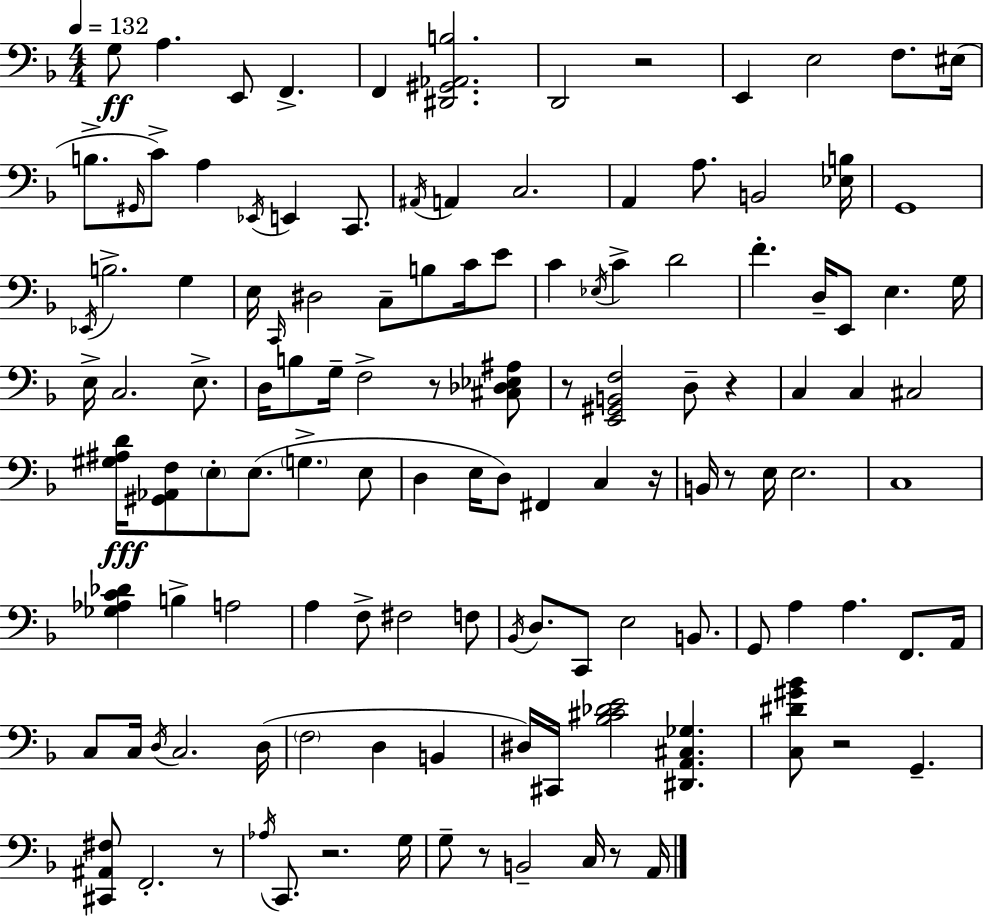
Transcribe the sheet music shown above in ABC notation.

X:1
T:
M:4/4
L:1/8
Q:1/4=132
K:Dm clef=bass
!ff!G, A,3 E,, !accent!F,,3 | F,,2 [^D,,^G,,_A,,=B,]6 | D,,4 z4 | E,,2 E,4 F,3/2 (^E,/2 |
!accent!=B,3/2 {^G,,/2} !accent!C) A,2 {/_E,,/2} =E,,2 C,,3/2 | {/^A,,/2} =A,,2 C,6 | A,,2 A,3/2 =B,,4 [_E,=B,]/2 | G,,8 |
{/_E,,/2} !accent!=B,6 G,2 | E,/2 {C,,/2} ^D,4 !tenuto!C, =B, C/2 E | C2 {/_E,/2} !accent!C2 D4 | .F3 !tenuto!D,/2 E,, E,3 G,/2 |
!accent!E,/2 C,6 !accent!E,3/2 | D,/2 =B, !tenuto!G,/2 !accent!F,4 z [^C,_D,_E,^A,] | z [E,,^G,,=B,,F,]4 !tenuto!D, z2 | C,2 C,2 ^C,4 |
!fff![^G,^A,D]/2 [^G,,_A,,F,] .E, (E,3/2 !accent!=G,3 E, | D,2 E,/2 D,) ^F,,2 C,2 z/2 | =B,,/2 z E,/2 E,6 | C,8 |
[_G,_A,C_D]2 !accent!=B,2 =A,4 | A,2 !accent!F, ^F,4 =F, | {/B,,/2} D,3/2 C,, E,4 =B,,3/2 | G,, A,2 A,3 F,,3/2 A,,/2 |
C, C,/2 {/D,/2} C,6 (D,/2 | F,4 D,2 =B,,2 | ^D,/2) ^C,,/2 [B,^C_DE]4 [^D,,A,,^C,_G,]3 | [C,^D^GB] z4 !tenuto!=G,,3 |
[^C,,^A,,^F,] .=F,,6 z | {/_A,/2} C,,3/2 z6 G,/2 | !tenuto!G, z !tenuto!=B,,4 C,/2 z A,,/2 |]